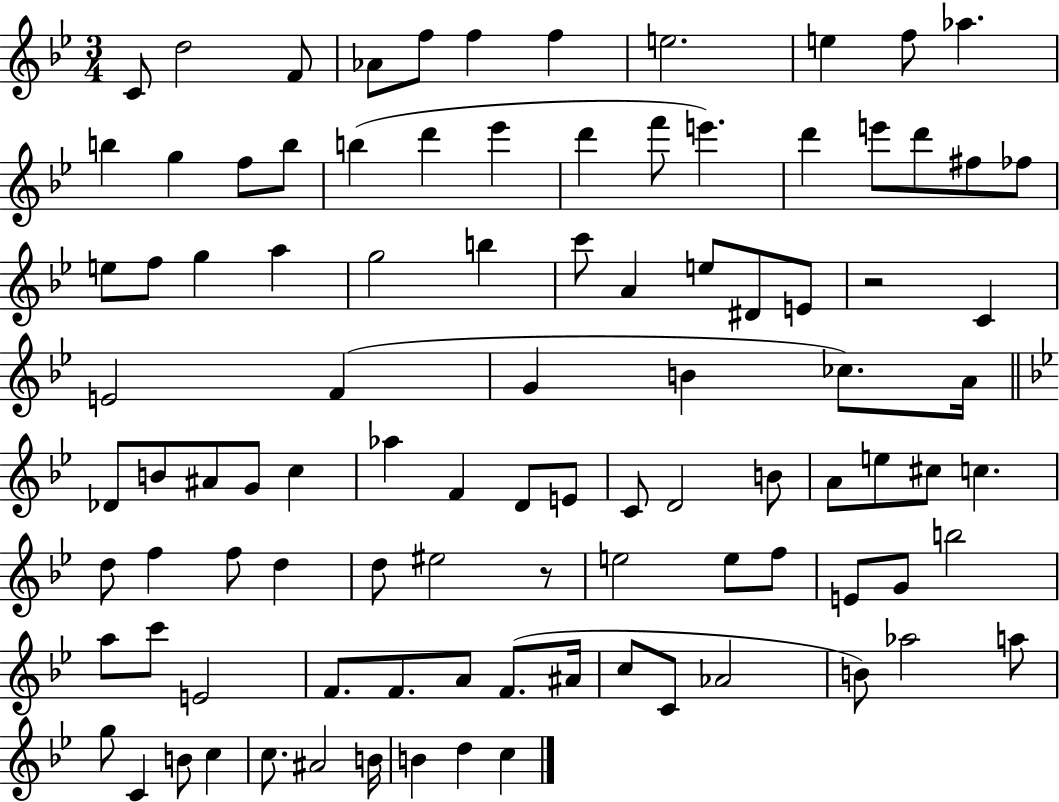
C4/e D5/h F4/e Ab4/e F5/e F5/q F5/q E5/h. E5/q F5/e Ab5/q. B5/q G5/q F5/e B5/e B5/q D6/q Eb6/q D6/q F6/e E6/q. D6/q E6/e D6/e F#5/e Fb5/e E5/e F5/e G5/q A5/q G5/h B5/q C6/e A4/q E5/e D#4/e E4/e R/h C4/q E4/h F4/q G4/q B4/q Cb5/e. A4/s Db4/e B4/e A#4/e G4/e C5/q Ab5/q F4/q D4/e E4/e C4/e D4/h B4/e A4/e E5/e C#5/e C5/q. D5/e F5/q F5/e D5/q D5/e E#5/h R/e E5/h E5/e F5/e E4/e G4/e B5/h A5/e C6/e E4/h F4/e. F4/e. A4/e F4/e. A#4/s C5/e C4/e Ab4/h B4/e Ab5/h A5/e G5/e C4/q B4/e C5/q C5/e. A#4/h B4/s B4/q D5/q C5/q